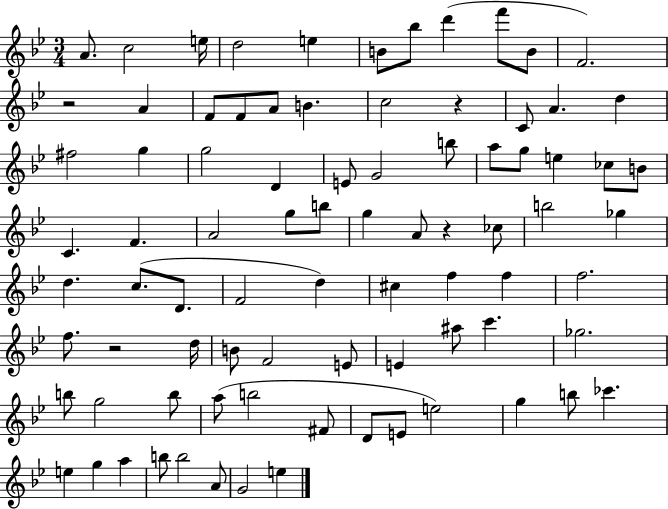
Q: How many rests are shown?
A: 4